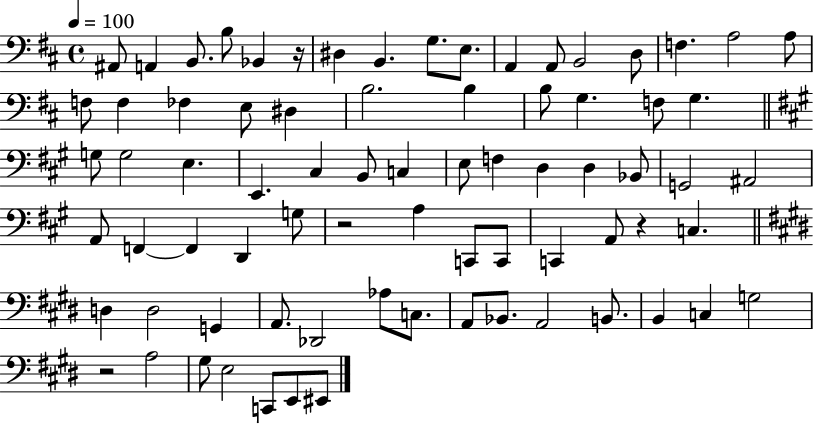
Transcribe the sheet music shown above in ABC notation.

X:1
T:
M:C
L:1/8
Q:1/4=100
K:D clef=bass
^A,, =A,,2 B,,3/2 B, _B,,2 z/2 | ^D,2 B,,3 G,3/2 E,3/2 | A,,2 A,, B,,4 D, | =F,3 A,4 A, |
=F, =F,2 _F,2 E, ^D,2 | B,6 B,2 | B, G,3 =F, G,3 ||
K:A clef=bass
=G, =G,4 E,3 | E,,3 C,2 B,, =C,2 | E, =F,2 D,2 D,2 _B,, | =G,,4 ^A,,4 |
A,, =F,,2- =F,,2 D,,2 =G, | z4 A,2 =C,, =C,, | =C,,2 A,, z2 =C,3 ||
K:E clef=bass
=D,2 =D,4 =G,,2 | A,,3/2 _D,,4 _A, =C,3/2 | A,, _B,,3/2 A,,4 =B,,3/2 | B,,2 =C,2 =G,4 |
z4 A,4 | G, E,4 =C,, E,, ^E,, |]